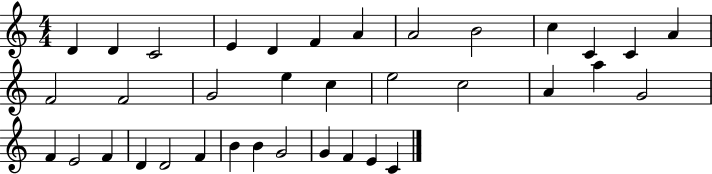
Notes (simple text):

D4/q D4/q C4/h E4/q D4/q F4/q A4/q A4/h B4/h C5/q C4/q C4/q A4/q F4/h F4/h G4/h E5/q C5/q E5/h C5/h A4/q A5/q G4/h F4/q E4/h F4/q D4/q D4/h F4/q B4/q B4/q G4/h G4/q F4/q E4/q C4/q